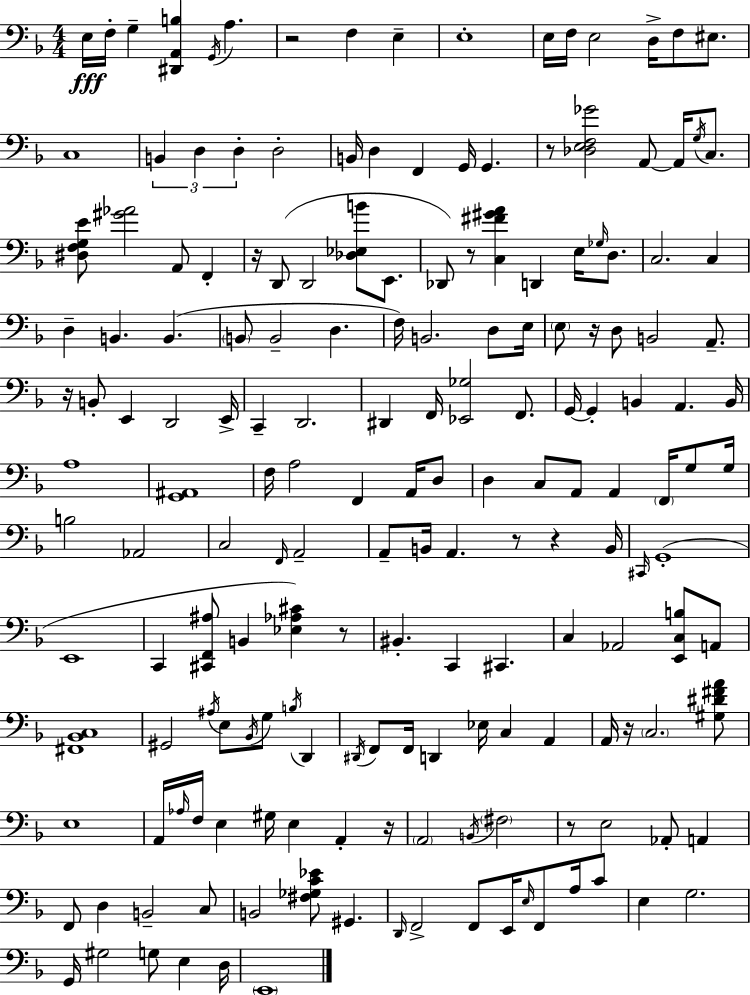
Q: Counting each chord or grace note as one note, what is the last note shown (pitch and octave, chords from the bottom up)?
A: E2